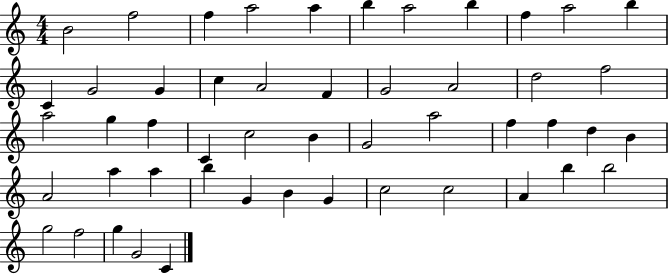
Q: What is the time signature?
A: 4/4